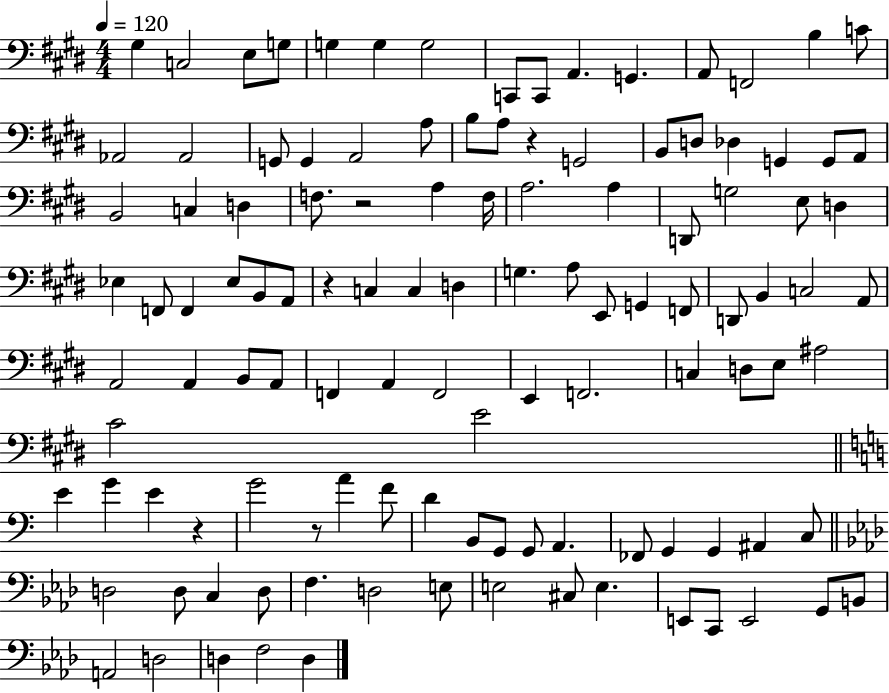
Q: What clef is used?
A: bass